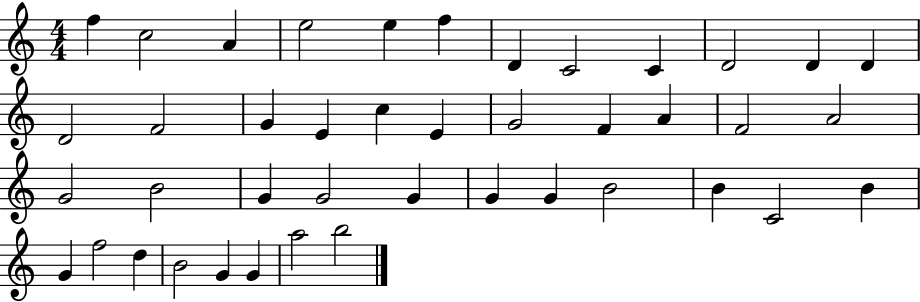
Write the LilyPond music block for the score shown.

{
  \clef treble
  \numericTimeSignature
  \time 4/4
  \key c \major
  f''4 c''2 a'4 | e''2 e''4 f''4 | d'4 c'2 c'4 | d'2 d'4 d'4 | \break d'2 f'2 | g'4 e'4 c''4 e'4 | g'2 f'4 a'4 | f'2 a'2 | \break g'2 b'2 | g'4 g'2 g'4 | g'4 g'4 b'2 | b'4 c'2 b'4 | \break g'4 f''2 d''4 | b'2 g'4 g'4 | a''2 b''2 | \bar "|."
}